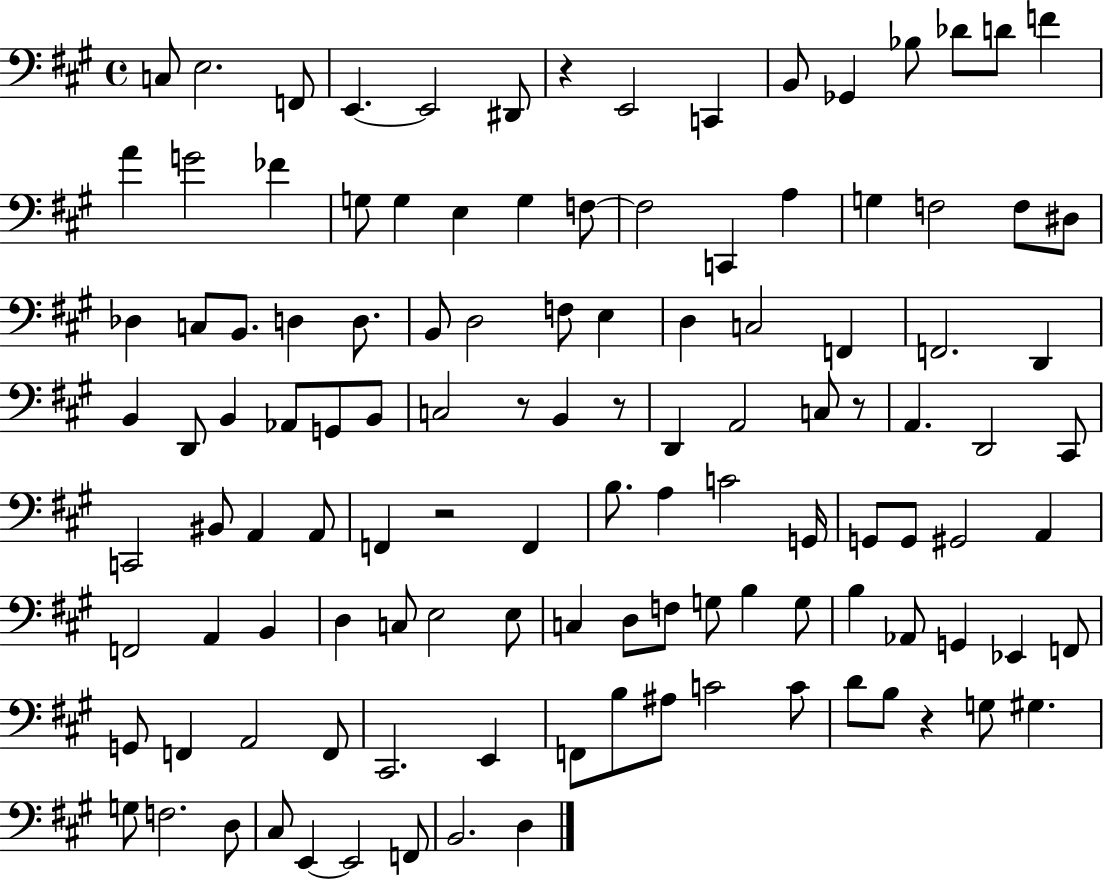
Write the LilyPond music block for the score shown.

{
  \clef bass
  \time 4/4
  \defaultTimeSignature
  \key a \major
  c8 e2. f,8 | e,4.~ e,2 dis,8 | r4 e,2 c,4 | b,8 ges,4 bes8 des'8 d'8 f'4 | \break a'4 g'2 fes'4 | g8 g4 e4 g4 f8~ | f2 c,4 a4 | g4 f2 f8 dis8 | \break des4 c8 b,8. d4 d8. | b,8 d2 f8 e4 | d4 c2 f,4 | f,2. d,4 | \break b,4 d,8 b,4 aes,8 g,8 b,8 | c2 r8 b,4 r8 | d,4 a,2 c8 r8 | a,4. d,2 cis,8 | \break c,2 bis,8 a,4 a,8 | f,4 r2 f,4 | b8. a4 c'2 g,16 | g,8 g,8 gis,2 a,4 | \break f,2 a,4 b,4 | d4 c8 e2 e8 | c4 d8 f8 g8 b4 g8 | b4 aes,8 g,4 ees,4 f,8 | \break g,8 f,4 a,2 f,8 | cis,2. e,4 | f,8 b8 ais8 c'2 c'8 | d'8 b8 r4 g8 gis4. | \break g8 f2. d8 | cis8 e,4~ e,2 f,8 | b,2. d4 | \bar "|."
}